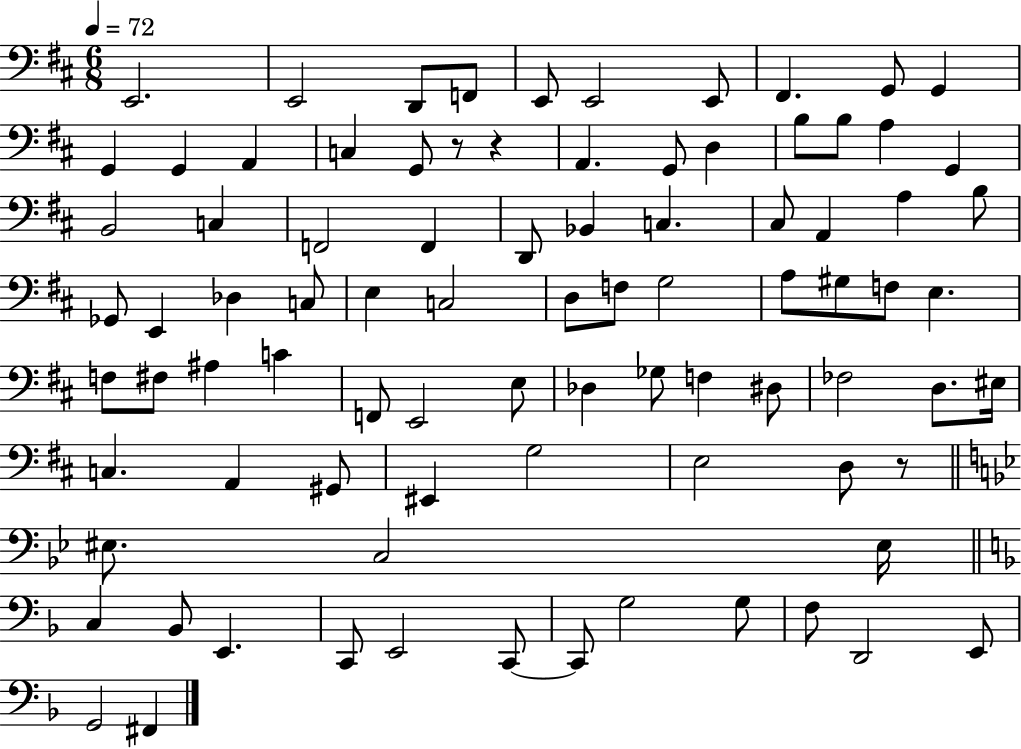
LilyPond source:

{
  \clef bass
  \numericTimeSignature
  \time 6/8
  \key d \major
  \tempo 4 = 72
  e,2. | e,2 d,8 f,8 | e,8 e,2 e,8 | fis,4. g,8 g,4 | \break g,4 g,4 a,4 | c4 g,8 r8 r4 | a,4. g,8 d4 | b8 b8 a4 g,4 | \break b,2 c4 | f,2 f,4 | d,8 bes,4 c4. | cis8 a,4 a4 b8 | \break ges,8 e,4 des4 c8 | e4 c2 | d8 f8 g2 | a8 gis8 f8 e4. | \break f8 fis8 ais4 c'4 | f,8 e,2 e8 | des4 ges8 f4 dis8 | fes2 d8. eis16 | \break c4. a,4 gis,8 | eis,4 g2 | e2 d8 r8 | \bar "||" \break \key bes \major eis8. c2 eis16 | \bar "||" \break \key f \major c4 bes,8 e,4. | c,8 e,2 c,8~ | c,8 g2 g8 | f8 d,2 e,8 | \break g,2 fis,4 | \bar "|."
}